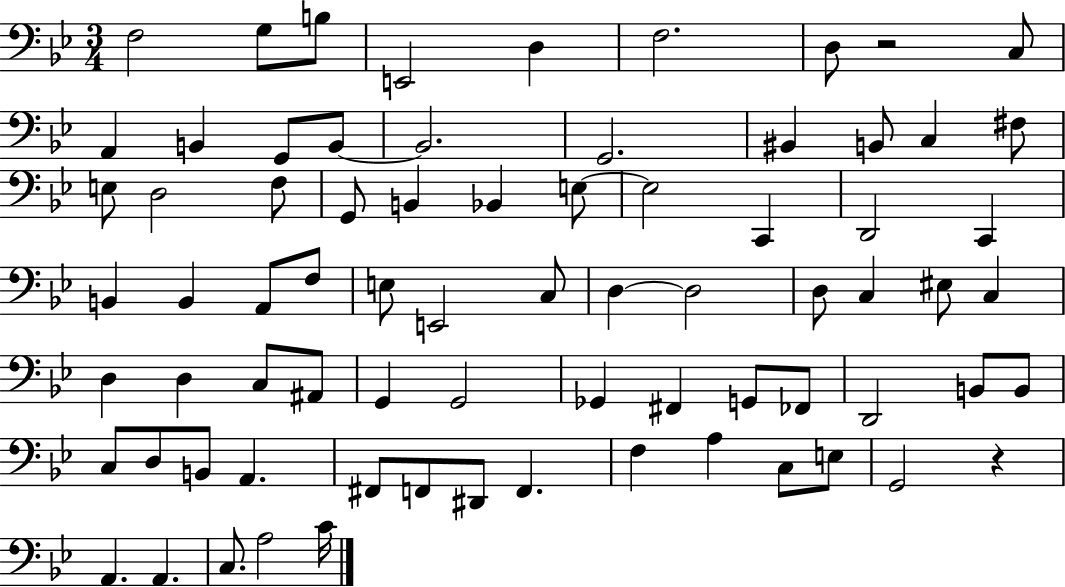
{
  \clef bass
  \numericTimeSignature
  \time 3/4
  \key bes \major
  f2 g8 b8 | e,2 d4 | f2. | d8 r2 c8 | \break a,4 b,4 g,8 b,8~ | b,2. | g,2. | bis,4 b,8 c4 fis8 | \break e8 d2 f8 | g,8 b,4 bes,4 e8~ | e2 c,4 | d,2 c,4 | \break b,4 b,4 a,8 f8 | e8 e,2 c8 | d4~ d2 | d8 c4 eis8 c4 | \break d4 d4 c8 ais,8 | g,4 g,2 | ges,4 fis,4 g,8 fes,8 | d,2 b,8 b,8 | \break c8 d8 b,8 a,4. | fis,8 f,8 dis,8 f,4. | f4 a4 c8 e8 | g,2 r4 | \break a,4. a,4. | c8. a2 c'16 | \bar "|."
}